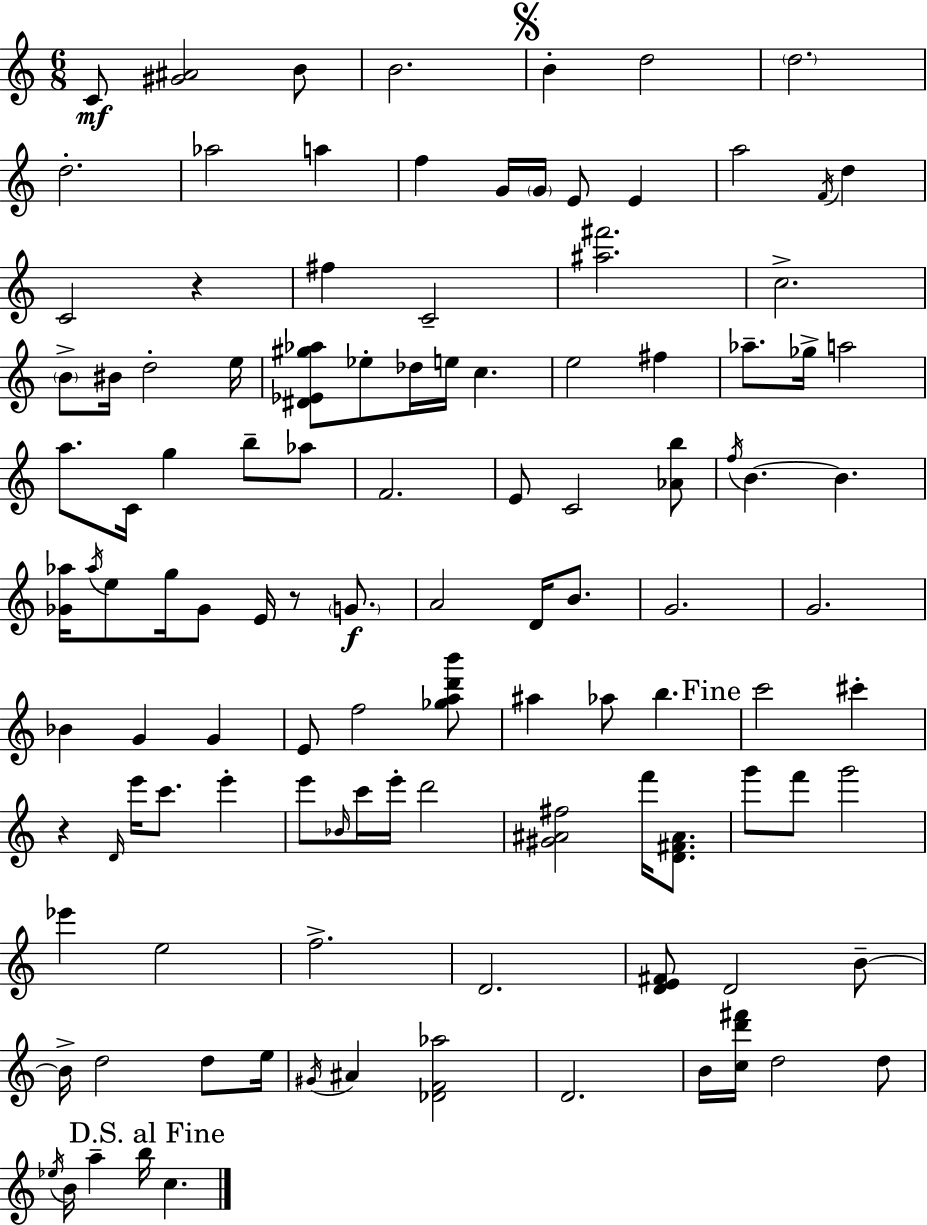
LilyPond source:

{
  \clef treble
  \numericTimeSignature
  \time 6/8
  \key c \major
  c'8\mf <gis' ais'>2 b'8 | b'2. | \mark \markup { \musicglyph "scripts.segno" } b'4-. d''2 | \parenthesize d''2. | \break d''2.-. | aes''2 a''4 | f''4 g'16 \parenthesize g'16 e'8 e'4 | a''2 \acciaccatura { f'16 } d''4 | \break c'2 r4 | fis''4 c'2-- | <ais'' fis'''>2. | c''2.-> | \break \parenthesize b'8-> bis'16 d''2-. e''16 | <dis' ees' gis'' aes''>8 ees''8-. des''16 e''16 c''4. | e''2 fis''4 | aes''8.-- ges''16-> a''2 | \break a''8. c'16 g''4 b''8-- aes''8 | f'2. | e'8 c'2 <aes' b''>8 | \acciaccatura { f''16 } b'4.~ b'4. | \break <ges' aes''>16 \acciaccatura { aes''16 } e''8 g''16 ges'8 e'16 r8 \parenthesize g'8.\f | a'2 d'16 b'8. | g'2. | g'2. | \break bes'4 g'4 g'4 | e'8 f''2 <ges'' a'' d''' b'''>8 | ais''4 aes''8 b''4. | \once \override Score.RehearsalMark.break-visibility = #begin-of-line-invisible \once \override Score.RehearsalMark.self-alignment-X = #RIGHT \mark "Fine" c'''2 cis'''4-. | \break r4 \grace { d'16 } e'''16 c'''8. e'''4-. | e'''8 \grace { bes'16 } c'''16 e'''16-. d'''2 | <gis' ais' fis''>2 f'''16 <d' fis' ais'>8. | g'''8 f'''8 g'''2 | \break ees'''4 e''2 | f''2.-> | d'2. | <d' e' fis'>8 d'2 b'8--~ | \break b'16-> d''2 d''8 e''16 | \acciaccatura { gis'16 } ais'4 <des' f' aes''>2 | d'2. | b'16 <c'' d''' fis'''>16 d''2 d''8 | \break \acciaccatura { ees''16 } b'16 a''4-- b''16 c''4. | \once \override Score.RehearsalMark.break-visibility = #begin-of-line-invisible \once \override Score.RehearsalMark.self-alignment-X = #RIGHT \mark "D.S. al Fine" \bar "|."
}